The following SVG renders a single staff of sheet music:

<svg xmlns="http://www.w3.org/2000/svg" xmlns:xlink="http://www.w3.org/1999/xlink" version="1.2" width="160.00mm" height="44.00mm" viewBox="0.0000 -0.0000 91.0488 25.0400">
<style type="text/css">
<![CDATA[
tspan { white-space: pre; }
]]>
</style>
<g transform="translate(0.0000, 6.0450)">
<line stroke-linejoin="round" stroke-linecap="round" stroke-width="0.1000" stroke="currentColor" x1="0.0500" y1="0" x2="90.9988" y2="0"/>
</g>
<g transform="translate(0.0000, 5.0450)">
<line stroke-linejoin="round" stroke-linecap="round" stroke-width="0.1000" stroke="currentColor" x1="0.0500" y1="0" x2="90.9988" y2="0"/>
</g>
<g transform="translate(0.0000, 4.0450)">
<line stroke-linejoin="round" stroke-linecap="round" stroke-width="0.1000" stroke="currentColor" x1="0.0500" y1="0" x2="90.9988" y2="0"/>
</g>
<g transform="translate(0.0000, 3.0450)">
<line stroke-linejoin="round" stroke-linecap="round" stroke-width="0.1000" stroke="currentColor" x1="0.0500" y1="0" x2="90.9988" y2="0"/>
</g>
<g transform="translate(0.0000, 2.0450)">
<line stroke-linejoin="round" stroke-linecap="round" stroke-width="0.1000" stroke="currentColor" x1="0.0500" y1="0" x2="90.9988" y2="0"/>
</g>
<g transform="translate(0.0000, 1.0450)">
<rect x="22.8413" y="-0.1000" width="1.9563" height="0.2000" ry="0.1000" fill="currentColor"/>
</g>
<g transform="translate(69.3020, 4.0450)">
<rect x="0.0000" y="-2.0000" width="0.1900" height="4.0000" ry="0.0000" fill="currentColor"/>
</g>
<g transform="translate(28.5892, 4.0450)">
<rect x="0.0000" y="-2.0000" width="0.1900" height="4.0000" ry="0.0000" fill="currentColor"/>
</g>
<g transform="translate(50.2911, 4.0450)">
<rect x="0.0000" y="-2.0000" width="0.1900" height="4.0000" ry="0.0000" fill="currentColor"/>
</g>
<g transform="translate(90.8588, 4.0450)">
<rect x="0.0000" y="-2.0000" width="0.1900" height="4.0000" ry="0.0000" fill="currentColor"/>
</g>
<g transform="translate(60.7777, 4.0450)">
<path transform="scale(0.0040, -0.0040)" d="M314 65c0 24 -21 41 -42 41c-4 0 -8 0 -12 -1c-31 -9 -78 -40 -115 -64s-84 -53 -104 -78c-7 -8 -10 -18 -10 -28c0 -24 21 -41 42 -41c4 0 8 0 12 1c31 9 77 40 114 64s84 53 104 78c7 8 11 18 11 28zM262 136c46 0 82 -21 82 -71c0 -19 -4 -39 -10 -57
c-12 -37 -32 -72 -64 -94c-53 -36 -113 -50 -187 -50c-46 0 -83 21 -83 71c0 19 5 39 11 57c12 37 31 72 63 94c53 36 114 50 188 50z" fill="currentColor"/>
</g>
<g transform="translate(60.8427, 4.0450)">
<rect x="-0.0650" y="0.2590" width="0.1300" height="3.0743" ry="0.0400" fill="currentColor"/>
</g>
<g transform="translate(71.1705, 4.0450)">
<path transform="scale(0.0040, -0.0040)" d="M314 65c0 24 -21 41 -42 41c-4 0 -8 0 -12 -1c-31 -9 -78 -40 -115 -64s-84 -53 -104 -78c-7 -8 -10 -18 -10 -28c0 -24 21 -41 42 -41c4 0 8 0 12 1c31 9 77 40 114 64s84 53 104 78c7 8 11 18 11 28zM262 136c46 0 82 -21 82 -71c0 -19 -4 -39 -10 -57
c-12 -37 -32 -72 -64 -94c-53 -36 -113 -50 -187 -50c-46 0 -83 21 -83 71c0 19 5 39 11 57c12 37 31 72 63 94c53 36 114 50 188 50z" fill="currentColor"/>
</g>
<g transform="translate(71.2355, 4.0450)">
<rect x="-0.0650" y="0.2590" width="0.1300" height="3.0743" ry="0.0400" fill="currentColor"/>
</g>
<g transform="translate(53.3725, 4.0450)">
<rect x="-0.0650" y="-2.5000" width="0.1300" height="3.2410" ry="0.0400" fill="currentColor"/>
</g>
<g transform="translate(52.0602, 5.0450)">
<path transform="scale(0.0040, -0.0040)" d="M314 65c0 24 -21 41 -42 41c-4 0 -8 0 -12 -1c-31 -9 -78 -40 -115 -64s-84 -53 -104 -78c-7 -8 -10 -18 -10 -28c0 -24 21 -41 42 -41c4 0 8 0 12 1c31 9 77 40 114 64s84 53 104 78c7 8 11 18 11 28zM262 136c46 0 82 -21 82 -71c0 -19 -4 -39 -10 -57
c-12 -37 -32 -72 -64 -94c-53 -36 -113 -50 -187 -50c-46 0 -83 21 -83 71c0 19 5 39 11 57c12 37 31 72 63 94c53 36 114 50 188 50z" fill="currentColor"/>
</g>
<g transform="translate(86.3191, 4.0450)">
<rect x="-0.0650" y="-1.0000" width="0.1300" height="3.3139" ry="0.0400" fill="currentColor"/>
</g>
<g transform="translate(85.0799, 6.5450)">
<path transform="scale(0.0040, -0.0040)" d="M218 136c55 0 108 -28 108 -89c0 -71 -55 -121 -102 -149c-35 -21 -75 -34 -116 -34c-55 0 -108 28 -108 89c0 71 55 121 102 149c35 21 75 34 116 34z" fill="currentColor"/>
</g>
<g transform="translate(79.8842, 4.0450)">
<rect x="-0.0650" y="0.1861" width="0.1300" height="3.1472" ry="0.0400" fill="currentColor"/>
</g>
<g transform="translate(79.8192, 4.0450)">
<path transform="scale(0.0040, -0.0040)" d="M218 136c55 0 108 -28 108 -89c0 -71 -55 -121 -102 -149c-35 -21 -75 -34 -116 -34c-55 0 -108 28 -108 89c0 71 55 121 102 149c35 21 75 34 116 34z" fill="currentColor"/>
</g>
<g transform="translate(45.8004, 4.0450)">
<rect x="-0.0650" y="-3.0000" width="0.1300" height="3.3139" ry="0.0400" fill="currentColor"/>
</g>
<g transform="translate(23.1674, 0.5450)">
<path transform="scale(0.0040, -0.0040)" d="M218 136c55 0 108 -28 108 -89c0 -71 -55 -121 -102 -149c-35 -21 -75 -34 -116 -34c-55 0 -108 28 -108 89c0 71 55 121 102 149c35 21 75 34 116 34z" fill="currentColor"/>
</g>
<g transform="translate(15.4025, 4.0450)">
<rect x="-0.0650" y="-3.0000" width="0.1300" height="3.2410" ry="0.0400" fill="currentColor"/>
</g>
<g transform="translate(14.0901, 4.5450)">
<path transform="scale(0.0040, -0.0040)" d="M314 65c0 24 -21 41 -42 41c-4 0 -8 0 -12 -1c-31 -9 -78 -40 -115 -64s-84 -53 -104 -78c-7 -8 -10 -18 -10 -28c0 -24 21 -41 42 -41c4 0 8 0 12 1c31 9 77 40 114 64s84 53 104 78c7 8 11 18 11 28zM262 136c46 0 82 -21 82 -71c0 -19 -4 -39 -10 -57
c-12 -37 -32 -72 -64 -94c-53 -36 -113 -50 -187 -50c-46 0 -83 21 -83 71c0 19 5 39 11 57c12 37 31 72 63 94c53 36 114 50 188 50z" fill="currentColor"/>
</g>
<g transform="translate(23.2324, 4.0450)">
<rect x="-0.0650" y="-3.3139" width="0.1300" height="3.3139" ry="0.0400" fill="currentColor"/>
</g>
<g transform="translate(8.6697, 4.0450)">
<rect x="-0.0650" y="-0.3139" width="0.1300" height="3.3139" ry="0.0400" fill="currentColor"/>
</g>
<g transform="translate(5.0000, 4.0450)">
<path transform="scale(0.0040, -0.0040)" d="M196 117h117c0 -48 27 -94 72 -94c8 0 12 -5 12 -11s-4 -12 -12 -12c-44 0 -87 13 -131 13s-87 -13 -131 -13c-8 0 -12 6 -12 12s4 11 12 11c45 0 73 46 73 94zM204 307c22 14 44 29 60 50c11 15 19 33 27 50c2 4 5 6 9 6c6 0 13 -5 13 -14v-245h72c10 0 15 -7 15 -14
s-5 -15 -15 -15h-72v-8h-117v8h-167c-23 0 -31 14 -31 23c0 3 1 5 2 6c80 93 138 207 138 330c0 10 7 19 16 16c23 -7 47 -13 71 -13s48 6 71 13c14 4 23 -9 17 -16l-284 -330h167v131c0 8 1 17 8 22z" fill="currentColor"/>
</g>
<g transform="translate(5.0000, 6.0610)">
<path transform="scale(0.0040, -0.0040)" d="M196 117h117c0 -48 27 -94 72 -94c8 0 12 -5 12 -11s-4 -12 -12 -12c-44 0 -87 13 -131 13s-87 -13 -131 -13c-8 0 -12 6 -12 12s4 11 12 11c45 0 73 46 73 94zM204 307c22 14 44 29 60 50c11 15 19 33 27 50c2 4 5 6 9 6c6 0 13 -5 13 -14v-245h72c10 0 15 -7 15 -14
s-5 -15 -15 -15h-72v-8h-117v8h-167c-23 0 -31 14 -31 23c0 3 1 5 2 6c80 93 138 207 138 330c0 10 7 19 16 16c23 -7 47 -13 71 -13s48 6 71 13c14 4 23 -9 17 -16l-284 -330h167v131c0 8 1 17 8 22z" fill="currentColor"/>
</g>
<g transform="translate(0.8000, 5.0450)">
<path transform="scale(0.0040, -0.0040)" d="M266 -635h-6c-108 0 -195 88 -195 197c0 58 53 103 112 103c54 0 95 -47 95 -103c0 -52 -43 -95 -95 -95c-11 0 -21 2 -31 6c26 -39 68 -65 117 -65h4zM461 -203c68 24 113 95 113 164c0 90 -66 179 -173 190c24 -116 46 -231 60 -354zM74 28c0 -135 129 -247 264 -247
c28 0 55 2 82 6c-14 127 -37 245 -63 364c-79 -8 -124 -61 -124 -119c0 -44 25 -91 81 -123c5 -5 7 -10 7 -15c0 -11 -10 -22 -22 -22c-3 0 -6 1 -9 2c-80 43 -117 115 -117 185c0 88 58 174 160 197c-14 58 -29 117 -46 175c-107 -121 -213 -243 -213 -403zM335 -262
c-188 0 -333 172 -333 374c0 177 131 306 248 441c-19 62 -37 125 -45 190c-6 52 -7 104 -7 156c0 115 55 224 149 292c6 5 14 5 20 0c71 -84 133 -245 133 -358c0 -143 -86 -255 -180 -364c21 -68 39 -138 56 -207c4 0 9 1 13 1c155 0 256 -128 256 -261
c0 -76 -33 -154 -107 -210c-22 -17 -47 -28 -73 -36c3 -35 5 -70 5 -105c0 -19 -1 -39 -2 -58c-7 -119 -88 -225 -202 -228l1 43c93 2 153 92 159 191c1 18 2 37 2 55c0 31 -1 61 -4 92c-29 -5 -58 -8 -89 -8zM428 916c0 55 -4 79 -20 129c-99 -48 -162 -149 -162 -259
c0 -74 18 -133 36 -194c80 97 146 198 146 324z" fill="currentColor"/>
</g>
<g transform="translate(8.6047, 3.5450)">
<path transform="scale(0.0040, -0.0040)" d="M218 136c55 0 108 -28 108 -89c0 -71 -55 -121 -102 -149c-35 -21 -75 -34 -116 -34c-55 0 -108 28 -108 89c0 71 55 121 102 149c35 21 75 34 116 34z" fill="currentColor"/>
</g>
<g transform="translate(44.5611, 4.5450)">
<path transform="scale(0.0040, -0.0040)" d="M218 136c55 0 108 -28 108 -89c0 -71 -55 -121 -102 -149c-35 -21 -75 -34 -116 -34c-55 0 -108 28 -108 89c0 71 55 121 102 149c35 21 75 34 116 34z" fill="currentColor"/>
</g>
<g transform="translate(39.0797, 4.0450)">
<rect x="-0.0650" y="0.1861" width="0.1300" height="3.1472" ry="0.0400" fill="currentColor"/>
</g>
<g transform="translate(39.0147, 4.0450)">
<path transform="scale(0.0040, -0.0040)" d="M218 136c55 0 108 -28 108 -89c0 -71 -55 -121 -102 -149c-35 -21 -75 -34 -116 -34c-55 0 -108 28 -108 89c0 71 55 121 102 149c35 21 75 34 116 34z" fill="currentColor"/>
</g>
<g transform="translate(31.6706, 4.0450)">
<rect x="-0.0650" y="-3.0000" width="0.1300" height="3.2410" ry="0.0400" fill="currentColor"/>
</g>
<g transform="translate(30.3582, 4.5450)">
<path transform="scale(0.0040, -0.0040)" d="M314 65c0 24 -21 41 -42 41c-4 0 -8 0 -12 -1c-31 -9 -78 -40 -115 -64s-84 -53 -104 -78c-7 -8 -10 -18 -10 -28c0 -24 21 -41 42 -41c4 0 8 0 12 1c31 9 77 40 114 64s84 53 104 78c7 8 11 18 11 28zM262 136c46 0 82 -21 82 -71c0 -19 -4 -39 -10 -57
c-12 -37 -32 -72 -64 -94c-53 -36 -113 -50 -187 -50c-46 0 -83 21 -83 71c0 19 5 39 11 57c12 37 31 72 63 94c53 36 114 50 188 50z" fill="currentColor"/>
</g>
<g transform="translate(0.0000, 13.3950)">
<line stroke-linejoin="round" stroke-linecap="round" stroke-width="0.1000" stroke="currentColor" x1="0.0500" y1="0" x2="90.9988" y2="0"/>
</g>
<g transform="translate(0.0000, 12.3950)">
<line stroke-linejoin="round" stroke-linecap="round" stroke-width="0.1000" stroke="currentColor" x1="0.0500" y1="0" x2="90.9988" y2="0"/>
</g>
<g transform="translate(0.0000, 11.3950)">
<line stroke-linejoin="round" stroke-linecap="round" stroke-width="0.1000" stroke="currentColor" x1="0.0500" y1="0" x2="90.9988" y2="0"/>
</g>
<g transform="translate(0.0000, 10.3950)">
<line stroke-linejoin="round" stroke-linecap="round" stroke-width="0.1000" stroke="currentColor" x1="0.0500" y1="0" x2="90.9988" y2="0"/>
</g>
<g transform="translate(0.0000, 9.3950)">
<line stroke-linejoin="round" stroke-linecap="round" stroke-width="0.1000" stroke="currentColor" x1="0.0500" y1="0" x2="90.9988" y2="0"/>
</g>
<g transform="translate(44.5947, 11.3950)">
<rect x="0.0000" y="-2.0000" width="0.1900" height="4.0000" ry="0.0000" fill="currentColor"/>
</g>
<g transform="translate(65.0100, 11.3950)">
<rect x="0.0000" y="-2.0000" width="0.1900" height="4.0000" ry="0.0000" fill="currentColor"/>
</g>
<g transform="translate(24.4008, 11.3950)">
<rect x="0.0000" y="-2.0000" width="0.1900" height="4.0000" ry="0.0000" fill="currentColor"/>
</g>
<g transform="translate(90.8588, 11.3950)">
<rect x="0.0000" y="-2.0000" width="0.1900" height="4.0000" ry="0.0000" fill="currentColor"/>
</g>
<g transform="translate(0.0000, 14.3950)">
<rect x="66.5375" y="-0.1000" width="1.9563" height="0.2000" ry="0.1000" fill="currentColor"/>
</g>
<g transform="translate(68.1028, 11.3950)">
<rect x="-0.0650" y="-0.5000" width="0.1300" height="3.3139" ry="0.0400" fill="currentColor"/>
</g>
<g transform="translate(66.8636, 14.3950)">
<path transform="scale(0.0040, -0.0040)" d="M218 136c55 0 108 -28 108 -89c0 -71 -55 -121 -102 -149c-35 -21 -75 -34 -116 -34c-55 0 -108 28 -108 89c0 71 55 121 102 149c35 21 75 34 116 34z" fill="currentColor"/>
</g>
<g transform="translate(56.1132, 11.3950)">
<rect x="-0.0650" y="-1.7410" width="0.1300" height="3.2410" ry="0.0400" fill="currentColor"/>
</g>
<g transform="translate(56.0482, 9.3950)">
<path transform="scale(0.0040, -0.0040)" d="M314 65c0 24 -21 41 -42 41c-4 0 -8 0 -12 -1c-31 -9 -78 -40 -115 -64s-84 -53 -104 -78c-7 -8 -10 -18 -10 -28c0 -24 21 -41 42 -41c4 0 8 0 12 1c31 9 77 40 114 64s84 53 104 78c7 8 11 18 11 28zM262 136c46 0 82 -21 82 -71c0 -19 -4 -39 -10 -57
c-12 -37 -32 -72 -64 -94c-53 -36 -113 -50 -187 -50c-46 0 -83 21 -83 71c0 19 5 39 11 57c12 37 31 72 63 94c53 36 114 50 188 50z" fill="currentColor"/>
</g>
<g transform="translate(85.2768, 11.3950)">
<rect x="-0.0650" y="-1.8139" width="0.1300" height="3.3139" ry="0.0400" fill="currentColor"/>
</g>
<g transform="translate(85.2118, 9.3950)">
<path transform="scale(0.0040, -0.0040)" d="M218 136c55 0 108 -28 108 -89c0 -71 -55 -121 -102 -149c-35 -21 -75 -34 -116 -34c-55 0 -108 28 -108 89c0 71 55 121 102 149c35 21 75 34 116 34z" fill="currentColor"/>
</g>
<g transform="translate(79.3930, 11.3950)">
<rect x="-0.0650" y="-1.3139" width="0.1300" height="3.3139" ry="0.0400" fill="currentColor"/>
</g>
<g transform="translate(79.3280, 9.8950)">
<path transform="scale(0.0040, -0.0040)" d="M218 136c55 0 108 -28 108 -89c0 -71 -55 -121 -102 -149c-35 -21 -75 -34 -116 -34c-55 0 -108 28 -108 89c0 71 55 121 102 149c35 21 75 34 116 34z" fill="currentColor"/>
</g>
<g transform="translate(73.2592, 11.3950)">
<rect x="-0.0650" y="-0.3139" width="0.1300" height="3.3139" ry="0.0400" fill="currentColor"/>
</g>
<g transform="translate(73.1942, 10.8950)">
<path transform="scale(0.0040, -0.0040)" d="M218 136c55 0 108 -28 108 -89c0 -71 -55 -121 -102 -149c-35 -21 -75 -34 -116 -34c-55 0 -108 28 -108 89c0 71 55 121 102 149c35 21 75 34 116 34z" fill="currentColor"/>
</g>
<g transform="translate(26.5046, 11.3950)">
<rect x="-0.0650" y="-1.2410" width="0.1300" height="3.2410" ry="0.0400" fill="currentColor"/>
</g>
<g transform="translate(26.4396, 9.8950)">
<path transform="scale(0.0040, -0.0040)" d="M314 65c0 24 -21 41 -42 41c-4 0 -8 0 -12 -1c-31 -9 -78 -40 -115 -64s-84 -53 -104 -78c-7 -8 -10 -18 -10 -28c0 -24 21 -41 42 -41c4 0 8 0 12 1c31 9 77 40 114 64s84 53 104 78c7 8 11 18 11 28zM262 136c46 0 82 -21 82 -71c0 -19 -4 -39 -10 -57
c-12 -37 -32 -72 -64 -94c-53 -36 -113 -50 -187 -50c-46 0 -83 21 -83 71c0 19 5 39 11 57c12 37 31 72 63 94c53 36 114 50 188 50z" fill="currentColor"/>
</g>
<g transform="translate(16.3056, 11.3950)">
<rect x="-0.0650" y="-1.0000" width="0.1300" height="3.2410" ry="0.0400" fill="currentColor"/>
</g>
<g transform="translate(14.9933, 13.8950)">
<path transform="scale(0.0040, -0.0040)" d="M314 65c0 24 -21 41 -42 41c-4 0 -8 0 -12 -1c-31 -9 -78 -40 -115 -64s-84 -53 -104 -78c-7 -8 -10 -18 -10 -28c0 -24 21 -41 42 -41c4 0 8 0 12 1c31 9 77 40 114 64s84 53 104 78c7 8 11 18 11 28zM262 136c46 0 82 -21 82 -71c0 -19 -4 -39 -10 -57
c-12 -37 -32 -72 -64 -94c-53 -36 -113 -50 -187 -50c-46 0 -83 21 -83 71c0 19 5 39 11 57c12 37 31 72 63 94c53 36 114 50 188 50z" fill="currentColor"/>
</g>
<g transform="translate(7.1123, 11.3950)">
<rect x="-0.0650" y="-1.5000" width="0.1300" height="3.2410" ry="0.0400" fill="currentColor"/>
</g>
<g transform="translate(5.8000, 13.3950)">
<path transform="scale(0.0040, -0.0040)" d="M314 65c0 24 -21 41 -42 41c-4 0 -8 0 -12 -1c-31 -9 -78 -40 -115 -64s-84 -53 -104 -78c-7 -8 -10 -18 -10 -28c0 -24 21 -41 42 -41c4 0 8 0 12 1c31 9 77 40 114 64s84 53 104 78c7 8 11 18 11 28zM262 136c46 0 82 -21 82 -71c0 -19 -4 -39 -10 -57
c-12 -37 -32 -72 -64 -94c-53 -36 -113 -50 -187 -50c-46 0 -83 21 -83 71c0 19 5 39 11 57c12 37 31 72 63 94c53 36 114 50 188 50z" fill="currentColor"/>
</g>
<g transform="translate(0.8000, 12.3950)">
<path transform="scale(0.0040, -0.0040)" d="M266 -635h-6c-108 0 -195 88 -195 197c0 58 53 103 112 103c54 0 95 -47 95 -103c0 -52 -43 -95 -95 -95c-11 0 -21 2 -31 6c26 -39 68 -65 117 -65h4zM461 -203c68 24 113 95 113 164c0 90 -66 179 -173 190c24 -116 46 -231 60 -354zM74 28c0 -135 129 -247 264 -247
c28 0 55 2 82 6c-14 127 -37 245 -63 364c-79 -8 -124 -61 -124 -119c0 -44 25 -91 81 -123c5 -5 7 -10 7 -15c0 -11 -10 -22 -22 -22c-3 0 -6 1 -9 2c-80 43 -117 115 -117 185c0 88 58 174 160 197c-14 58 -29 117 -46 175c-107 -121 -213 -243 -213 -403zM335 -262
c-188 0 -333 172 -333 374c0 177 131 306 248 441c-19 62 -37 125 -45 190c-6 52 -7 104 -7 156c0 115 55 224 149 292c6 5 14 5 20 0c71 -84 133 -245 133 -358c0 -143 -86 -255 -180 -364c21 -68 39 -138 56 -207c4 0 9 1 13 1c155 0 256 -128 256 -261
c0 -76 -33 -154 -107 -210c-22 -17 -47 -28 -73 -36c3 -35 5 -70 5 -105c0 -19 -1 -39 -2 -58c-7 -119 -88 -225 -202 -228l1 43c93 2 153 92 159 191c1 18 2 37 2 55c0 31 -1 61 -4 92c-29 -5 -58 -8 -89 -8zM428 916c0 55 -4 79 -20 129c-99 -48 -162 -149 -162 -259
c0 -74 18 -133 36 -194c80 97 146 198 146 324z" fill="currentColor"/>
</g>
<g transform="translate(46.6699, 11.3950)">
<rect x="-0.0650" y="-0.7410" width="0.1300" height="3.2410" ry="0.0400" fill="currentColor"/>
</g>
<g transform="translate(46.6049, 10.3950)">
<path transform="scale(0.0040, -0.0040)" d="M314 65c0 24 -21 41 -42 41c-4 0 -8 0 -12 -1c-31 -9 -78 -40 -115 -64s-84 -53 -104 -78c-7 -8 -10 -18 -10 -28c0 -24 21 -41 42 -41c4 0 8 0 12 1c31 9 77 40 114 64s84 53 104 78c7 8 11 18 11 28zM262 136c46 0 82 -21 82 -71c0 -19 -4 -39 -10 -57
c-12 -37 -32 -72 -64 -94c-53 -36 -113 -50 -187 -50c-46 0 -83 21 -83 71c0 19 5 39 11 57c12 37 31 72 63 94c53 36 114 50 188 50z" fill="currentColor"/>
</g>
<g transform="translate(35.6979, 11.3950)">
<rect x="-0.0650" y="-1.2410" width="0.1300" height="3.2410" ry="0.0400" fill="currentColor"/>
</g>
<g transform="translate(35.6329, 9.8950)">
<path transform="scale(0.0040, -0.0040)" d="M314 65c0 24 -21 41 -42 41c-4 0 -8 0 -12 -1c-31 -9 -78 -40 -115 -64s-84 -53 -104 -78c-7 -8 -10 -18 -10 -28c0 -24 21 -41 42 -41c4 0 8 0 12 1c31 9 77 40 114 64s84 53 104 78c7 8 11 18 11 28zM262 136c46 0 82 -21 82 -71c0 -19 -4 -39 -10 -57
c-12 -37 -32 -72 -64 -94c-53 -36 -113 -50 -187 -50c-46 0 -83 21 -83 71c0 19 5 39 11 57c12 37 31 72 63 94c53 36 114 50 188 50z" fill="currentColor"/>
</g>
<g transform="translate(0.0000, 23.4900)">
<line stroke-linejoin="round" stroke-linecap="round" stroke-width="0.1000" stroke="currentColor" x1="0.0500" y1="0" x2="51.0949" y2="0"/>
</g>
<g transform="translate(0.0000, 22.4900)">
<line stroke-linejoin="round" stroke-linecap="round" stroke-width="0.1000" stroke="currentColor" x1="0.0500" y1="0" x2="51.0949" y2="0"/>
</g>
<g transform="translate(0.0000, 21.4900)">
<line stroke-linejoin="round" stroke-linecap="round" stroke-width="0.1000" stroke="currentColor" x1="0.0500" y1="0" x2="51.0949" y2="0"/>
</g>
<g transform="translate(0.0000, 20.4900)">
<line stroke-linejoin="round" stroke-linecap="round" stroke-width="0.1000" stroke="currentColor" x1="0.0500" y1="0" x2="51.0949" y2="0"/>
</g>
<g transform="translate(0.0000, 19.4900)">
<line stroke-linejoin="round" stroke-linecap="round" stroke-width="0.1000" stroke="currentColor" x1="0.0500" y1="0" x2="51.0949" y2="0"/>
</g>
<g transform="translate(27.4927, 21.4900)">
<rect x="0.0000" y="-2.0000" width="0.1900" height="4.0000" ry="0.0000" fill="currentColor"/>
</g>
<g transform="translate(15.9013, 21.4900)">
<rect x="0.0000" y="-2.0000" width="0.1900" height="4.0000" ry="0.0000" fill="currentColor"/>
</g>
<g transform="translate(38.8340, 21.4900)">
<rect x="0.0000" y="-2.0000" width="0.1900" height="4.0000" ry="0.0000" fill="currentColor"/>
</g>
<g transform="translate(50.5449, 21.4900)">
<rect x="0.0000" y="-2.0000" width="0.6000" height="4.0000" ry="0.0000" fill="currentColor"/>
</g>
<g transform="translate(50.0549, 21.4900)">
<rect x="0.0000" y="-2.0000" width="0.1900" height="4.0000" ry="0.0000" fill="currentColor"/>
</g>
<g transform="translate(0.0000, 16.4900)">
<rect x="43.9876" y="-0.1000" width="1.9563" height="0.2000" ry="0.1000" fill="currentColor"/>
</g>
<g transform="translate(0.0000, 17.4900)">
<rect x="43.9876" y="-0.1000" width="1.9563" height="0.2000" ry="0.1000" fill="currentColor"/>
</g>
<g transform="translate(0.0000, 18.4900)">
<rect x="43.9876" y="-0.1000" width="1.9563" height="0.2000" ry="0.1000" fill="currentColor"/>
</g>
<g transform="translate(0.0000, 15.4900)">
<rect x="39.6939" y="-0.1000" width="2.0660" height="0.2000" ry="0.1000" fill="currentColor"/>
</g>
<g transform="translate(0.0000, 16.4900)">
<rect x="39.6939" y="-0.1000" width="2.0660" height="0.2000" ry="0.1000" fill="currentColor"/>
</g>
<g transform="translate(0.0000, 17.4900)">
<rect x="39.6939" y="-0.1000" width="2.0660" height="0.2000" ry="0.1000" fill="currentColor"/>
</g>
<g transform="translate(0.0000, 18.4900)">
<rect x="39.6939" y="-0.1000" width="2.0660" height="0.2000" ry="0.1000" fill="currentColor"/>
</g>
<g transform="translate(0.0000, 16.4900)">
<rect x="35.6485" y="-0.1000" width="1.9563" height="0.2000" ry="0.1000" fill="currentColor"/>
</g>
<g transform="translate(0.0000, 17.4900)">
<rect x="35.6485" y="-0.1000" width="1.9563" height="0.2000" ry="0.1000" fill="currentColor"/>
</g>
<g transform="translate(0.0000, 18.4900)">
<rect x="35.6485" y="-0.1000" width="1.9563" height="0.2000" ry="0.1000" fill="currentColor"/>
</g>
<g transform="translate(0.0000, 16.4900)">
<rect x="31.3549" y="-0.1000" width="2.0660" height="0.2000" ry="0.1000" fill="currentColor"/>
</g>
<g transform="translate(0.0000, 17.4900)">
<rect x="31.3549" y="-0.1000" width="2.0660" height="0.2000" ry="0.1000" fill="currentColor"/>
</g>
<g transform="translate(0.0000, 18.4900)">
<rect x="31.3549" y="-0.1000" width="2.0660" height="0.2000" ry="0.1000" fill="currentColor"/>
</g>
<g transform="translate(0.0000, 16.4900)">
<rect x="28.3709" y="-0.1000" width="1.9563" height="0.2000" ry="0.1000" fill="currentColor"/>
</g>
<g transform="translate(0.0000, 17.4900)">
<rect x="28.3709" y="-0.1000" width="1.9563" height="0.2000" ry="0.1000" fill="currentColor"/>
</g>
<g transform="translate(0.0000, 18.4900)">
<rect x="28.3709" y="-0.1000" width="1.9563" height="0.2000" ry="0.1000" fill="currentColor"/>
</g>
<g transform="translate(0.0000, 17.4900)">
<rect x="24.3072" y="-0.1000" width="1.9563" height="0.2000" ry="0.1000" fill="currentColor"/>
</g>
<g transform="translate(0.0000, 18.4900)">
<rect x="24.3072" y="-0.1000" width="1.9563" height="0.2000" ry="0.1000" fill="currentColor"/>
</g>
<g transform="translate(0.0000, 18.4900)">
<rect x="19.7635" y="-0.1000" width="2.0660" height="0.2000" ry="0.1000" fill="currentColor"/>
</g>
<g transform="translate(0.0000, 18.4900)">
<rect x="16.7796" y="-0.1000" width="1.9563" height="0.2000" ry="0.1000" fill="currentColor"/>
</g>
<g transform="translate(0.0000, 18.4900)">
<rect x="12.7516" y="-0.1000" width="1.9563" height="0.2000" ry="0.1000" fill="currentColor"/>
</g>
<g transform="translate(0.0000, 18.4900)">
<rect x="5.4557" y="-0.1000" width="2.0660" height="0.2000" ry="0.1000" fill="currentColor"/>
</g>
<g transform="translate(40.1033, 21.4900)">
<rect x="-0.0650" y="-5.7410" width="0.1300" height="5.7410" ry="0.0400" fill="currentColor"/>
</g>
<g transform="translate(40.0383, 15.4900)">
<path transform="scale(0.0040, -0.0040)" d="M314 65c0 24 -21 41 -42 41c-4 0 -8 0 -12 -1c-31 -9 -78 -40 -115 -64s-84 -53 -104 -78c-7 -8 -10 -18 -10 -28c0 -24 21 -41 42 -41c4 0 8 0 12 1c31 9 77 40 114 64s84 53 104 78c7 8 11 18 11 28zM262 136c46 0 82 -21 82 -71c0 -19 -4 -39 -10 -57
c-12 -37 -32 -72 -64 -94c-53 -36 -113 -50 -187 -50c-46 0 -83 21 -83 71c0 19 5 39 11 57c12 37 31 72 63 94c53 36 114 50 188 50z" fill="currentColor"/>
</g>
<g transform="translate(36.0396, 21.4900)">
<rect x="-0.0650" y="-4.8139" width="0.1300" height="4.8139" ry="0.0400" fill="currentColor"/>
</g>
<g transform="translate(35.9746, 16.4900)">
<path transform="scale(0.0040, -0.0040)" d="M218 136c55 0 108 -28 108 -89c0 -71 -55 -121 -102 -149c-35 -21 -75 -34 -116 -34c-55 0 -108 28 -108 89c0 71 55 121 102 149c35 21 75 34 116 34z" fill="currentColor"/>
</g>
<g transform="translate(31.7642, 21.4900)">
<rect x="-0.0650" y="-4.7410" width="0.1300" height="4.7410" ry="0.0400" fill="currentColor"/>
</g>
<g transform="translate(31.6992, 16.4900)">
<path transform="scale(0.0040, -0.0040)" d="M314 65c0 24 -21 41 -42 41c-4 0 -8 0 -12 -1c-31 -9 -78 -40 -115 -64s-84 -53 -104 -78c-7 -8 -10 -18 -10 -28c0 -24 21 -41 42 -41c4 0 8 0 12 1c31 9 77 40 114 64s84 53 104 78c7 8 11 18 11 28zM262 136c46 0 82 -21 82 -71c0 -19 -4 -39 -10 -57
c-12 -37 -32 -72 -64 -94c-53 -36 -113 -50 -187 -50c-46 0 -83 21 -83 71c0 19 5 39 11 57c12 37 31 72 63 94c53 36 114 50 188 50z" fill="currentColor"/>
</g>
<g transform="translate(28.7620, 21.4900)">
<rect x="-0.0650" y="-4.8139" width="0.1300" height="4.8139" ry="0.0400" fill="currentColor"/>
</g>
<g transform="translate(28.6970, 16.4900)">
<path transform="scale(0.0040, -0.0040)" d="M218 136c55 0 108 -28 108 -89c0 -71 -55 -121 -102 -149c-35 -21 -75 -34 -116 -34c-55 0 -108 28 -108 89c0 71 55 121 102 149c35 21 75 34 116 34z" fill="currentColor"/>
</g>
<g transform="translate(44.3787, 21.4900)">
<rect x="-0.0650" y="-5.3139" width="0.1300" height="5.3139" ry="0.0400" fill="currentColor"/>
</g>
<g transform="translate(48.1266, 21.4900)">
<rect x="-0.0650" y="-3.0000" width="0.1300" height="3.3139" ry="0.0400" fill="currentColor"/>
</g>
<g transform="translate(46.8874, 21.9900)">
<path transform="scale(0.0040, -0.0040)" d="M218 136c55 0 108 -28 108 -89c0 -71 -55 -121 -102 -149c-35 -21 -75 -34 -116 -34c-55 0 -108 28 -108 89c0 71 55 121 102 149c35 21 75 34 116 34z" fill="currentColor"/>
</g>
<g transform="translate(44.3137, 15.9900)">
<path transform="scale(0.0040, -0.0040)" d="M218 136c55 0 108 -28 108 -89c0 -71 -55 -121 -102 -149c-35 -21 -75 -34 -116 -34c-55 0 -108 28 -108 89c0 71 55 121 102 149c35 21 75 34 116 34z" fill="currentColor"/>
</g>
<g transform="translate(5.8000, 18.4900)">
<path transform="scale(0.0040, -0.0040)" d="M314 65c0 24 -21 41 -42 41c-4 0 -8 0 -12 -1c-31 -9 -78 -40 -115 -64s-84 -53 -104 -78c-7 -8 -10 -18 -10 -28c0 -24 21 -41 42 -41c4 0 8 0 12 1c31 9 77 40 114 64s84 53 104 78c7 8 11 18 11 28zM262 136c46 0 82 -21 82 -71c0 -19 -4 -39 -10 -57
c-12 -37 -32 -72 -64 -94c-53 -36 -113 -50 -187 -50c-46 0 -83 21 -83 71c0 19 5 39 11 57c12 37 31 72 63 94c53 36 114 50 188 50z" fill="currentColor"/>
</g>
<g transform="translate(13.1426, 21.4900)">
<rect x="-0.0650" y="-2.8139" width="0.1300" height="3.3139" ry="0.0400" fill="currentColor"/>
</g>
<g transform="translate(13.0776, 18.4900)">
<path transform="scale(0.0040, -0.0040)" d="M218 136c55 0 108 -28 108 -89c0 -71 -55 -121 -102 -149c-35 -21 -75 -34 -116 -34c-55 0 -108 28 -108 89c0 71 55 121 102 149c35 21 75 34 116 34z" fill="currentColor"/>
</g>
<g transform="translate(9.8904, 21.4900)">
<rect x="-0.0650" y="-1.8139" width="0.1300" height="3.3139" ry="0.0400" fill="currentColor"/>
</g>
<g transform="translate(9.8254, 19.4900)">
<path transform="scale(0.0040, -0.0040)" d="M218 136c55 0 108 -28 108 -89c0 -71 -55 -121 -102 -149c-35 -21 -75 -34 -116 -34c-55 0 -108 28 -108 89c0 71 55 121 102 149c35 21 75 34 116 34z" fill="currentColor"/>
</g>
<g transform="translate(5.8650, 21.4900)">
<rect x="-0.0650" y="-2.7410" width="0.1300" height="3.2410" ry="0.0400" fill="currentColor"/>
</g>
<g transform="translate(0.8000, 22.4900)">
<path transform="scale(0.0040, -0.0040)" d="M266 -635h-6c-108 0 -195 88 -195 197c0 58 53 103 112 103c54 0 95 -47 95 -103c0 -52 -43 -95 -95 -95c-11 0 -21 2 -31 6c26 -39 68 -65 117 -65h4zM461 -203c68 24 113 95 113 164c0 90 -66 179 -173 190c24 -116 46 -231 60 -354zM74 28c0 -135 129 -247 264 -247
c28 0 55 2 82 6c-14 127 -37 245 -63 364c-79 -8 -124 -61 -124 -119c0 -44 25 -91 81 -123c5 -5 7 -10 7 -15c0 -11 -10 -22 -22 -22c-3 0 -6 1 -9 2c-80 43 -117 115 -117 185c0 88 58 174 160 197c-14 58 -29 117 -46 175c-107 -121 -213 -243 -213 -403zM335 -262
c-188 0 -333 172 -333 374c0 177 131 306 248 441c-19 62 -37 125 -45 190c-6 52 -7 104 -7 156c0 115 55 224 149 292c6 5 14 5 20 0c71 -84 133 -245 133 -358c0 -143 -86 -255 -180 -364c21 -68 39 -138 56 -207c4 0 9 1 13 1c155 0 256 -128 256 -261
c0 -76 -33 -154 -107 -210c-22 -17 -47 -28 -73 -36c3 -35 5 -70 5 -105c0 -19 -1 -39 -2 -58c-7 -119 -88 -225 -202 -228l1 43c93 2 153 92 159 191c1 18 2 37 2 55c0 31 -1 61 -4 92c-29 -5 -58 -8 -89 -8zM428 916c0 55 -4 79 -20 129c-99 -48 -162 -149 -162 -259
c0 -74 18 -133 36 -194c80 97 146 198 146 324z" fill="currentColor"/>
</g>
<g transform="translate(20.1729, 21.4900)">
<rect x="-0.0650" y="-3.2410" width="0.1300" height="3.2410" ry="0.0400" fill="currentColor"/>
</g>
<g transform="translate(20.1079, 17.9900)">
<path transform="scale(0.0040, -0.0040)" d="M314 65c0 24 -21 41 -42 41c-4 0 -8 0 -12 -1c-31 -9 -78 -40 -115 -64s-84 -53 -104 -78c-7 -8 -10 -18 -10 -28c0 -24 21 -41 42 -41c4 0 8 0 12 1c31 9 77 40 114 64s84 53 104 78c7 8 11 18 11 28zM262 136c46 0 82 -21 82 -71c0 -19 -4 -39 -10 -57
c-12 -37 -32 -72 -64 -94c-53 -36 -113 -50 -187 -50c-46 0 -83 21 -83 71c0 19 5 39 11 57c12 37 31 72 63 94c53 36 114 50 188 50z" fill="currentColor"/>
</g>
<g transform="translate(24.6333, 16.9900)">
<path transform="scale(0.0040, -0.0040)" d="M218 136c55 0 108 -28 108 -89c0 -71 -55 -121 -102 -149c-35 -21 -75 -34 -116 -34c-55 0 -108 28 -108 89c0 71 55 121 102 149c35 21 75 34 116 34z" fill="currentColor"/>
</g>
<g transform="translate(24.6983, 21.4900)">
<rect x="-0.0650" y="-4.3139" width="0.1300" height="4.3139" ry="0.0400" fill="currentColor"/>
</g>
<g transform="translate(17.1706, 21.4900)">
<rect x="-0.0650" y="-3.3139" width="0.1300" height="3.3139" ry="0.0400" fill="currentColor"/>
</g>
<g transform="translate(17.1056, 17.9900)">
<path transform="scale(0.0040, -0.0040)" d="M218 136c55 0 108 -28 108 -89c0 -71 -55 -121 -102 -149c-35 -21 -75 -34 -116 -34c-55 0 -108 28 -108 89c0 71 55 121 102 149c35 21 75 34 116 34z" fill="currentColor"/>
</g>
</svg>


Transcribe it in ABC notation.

X:1
T:
M:4/4
L:1/8
K:C
c2 A4 b2 | A4 B2 A2 | G4 B4 | B4 B2 D2 |
E4 D4 | e4 e4 | d4 f4 | C2 c2 e2 f2 |
a4 f2 a2 | b2 b4 d'2 | e'2 e'4 e'2 | g'4 f'2 A2 |]